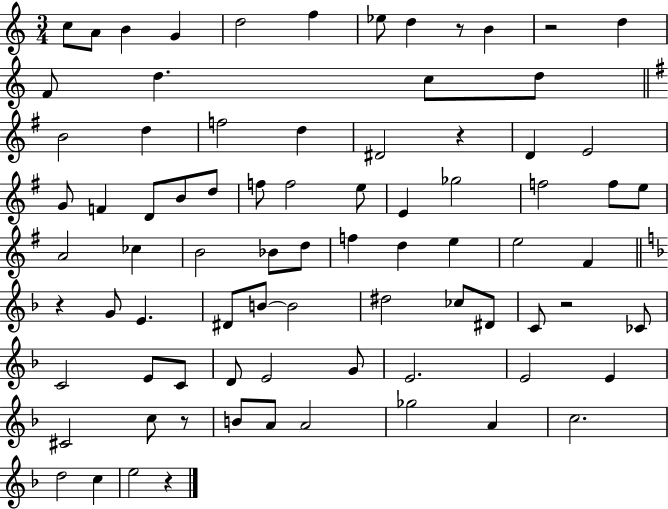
C5/e A4/e B4/q G4/q D5/h F5/q Eb5/e D5/q R/e B4/q R/h D5/q F4/e D5/q. C5/e D5/e B4/h D5/q F5/h D5/q D#4/h R/q D4/q E4/h G4/e F4/q D4/e B4/e D5/e F5/e F5/h E5/e E4/q Gb5/h F5/h F5/e E5/e A4/h Cb5/q B4/h Bb4/e D5/e F5/q D5/q E5/q E5/h F#4/q R/q G4/e E4/q. D#4/e B4/e B4/h D#5/h Cb5/e D#4/e C4/e R/h Cb4/e C4/h E4/e C4/e D4/e E4/h G4/e E4/h. E4/h E4/q C#4/h C5/e R/e B4/e A4/e A4/h Gb5/h A4/q C5/h. D5/h C5/q E5/h R/q